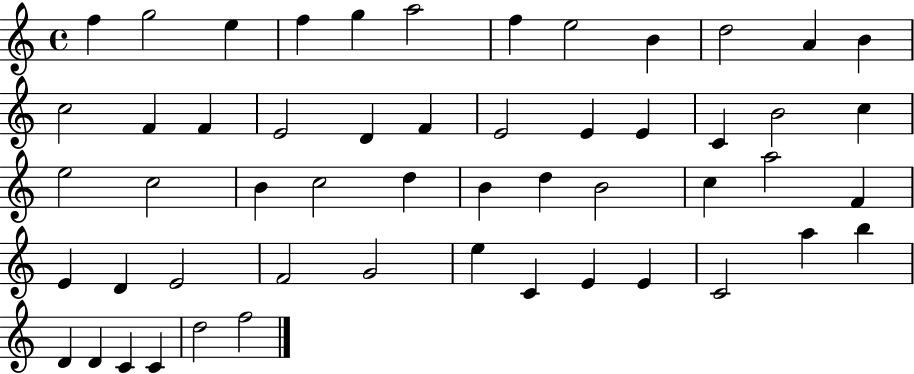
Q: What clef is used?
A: treble